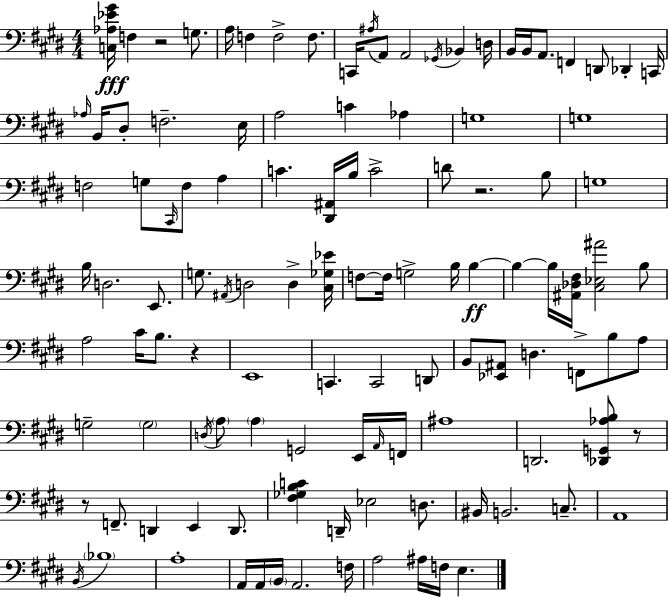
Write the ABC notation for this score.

X:1
T:
M:4/4
L:1/8
K:E clef=bass
!fff![=C,_A,_EG]/2 =F,2 z4 =G,3/2 | A,/2 =F,2 !accent!=F,4 =F,3/2 | =C,,/2 {/^A,/2} =A,, =A,,4 {/_G,,/2} _B,,2 =D,/2 | B,,/2 B,,/2 A,,3/2 =F,,2 =D,, ._D,,2 =C,,/2 |
{_A,/2} B,,/2 .D, !tenuto!=F,6 E,/2 | A,4 =C2 _A,2 | =G,8 | =G,8 |
=F,4 =G, {C,,/2} =F, A,2 | =C3 [D,,^A,,]/2 B,/2 !accent!=C4 | =D z6 B, | =G,8 |
B,/2 =D,6 E,,3/2 | =G,3/2 {/^A,,/2} =D,4 !accent!=D,2 [C,_G,_E]/2 | =F,- =F,/2 !accent!=G,4 B,/2 !ff!B,2- | B,2- B,/2 [^A,,_D,F,]/2 [C,_E,^A]4 B, |
A,4 C/2 B,3/2 z2 | E,,8 | =C,,3 =C,,4 =D,, | B,, [_E,,^A,,] =D,3 !accent!=F,, B, =A, |
!tenuto!=G,4 =G,4 | {/=D,/2} A, A,2 =G,,4 E,,/2 {A,,/2} =F,,/2 | ^A,8 | =D,,6 [_D,,=G,,_A,B,] z |
z !tenuto!=F,,3/2 =D,,2 E,,2 =D,,3/2 | [F,_G,B,=C]2 !tenuto!=D,,/2 _E,4 =D,3/2 | ^B,,/2 =B,,6 !tenuto!=C,3/2 | A,,8 |
{/B,,/2} _B,8 | .A,8 | A,,/2 A,,/2 B,,/2 A,,6 =F,/2 | A,4 ^A,/2 =F,/2 E,3 |]